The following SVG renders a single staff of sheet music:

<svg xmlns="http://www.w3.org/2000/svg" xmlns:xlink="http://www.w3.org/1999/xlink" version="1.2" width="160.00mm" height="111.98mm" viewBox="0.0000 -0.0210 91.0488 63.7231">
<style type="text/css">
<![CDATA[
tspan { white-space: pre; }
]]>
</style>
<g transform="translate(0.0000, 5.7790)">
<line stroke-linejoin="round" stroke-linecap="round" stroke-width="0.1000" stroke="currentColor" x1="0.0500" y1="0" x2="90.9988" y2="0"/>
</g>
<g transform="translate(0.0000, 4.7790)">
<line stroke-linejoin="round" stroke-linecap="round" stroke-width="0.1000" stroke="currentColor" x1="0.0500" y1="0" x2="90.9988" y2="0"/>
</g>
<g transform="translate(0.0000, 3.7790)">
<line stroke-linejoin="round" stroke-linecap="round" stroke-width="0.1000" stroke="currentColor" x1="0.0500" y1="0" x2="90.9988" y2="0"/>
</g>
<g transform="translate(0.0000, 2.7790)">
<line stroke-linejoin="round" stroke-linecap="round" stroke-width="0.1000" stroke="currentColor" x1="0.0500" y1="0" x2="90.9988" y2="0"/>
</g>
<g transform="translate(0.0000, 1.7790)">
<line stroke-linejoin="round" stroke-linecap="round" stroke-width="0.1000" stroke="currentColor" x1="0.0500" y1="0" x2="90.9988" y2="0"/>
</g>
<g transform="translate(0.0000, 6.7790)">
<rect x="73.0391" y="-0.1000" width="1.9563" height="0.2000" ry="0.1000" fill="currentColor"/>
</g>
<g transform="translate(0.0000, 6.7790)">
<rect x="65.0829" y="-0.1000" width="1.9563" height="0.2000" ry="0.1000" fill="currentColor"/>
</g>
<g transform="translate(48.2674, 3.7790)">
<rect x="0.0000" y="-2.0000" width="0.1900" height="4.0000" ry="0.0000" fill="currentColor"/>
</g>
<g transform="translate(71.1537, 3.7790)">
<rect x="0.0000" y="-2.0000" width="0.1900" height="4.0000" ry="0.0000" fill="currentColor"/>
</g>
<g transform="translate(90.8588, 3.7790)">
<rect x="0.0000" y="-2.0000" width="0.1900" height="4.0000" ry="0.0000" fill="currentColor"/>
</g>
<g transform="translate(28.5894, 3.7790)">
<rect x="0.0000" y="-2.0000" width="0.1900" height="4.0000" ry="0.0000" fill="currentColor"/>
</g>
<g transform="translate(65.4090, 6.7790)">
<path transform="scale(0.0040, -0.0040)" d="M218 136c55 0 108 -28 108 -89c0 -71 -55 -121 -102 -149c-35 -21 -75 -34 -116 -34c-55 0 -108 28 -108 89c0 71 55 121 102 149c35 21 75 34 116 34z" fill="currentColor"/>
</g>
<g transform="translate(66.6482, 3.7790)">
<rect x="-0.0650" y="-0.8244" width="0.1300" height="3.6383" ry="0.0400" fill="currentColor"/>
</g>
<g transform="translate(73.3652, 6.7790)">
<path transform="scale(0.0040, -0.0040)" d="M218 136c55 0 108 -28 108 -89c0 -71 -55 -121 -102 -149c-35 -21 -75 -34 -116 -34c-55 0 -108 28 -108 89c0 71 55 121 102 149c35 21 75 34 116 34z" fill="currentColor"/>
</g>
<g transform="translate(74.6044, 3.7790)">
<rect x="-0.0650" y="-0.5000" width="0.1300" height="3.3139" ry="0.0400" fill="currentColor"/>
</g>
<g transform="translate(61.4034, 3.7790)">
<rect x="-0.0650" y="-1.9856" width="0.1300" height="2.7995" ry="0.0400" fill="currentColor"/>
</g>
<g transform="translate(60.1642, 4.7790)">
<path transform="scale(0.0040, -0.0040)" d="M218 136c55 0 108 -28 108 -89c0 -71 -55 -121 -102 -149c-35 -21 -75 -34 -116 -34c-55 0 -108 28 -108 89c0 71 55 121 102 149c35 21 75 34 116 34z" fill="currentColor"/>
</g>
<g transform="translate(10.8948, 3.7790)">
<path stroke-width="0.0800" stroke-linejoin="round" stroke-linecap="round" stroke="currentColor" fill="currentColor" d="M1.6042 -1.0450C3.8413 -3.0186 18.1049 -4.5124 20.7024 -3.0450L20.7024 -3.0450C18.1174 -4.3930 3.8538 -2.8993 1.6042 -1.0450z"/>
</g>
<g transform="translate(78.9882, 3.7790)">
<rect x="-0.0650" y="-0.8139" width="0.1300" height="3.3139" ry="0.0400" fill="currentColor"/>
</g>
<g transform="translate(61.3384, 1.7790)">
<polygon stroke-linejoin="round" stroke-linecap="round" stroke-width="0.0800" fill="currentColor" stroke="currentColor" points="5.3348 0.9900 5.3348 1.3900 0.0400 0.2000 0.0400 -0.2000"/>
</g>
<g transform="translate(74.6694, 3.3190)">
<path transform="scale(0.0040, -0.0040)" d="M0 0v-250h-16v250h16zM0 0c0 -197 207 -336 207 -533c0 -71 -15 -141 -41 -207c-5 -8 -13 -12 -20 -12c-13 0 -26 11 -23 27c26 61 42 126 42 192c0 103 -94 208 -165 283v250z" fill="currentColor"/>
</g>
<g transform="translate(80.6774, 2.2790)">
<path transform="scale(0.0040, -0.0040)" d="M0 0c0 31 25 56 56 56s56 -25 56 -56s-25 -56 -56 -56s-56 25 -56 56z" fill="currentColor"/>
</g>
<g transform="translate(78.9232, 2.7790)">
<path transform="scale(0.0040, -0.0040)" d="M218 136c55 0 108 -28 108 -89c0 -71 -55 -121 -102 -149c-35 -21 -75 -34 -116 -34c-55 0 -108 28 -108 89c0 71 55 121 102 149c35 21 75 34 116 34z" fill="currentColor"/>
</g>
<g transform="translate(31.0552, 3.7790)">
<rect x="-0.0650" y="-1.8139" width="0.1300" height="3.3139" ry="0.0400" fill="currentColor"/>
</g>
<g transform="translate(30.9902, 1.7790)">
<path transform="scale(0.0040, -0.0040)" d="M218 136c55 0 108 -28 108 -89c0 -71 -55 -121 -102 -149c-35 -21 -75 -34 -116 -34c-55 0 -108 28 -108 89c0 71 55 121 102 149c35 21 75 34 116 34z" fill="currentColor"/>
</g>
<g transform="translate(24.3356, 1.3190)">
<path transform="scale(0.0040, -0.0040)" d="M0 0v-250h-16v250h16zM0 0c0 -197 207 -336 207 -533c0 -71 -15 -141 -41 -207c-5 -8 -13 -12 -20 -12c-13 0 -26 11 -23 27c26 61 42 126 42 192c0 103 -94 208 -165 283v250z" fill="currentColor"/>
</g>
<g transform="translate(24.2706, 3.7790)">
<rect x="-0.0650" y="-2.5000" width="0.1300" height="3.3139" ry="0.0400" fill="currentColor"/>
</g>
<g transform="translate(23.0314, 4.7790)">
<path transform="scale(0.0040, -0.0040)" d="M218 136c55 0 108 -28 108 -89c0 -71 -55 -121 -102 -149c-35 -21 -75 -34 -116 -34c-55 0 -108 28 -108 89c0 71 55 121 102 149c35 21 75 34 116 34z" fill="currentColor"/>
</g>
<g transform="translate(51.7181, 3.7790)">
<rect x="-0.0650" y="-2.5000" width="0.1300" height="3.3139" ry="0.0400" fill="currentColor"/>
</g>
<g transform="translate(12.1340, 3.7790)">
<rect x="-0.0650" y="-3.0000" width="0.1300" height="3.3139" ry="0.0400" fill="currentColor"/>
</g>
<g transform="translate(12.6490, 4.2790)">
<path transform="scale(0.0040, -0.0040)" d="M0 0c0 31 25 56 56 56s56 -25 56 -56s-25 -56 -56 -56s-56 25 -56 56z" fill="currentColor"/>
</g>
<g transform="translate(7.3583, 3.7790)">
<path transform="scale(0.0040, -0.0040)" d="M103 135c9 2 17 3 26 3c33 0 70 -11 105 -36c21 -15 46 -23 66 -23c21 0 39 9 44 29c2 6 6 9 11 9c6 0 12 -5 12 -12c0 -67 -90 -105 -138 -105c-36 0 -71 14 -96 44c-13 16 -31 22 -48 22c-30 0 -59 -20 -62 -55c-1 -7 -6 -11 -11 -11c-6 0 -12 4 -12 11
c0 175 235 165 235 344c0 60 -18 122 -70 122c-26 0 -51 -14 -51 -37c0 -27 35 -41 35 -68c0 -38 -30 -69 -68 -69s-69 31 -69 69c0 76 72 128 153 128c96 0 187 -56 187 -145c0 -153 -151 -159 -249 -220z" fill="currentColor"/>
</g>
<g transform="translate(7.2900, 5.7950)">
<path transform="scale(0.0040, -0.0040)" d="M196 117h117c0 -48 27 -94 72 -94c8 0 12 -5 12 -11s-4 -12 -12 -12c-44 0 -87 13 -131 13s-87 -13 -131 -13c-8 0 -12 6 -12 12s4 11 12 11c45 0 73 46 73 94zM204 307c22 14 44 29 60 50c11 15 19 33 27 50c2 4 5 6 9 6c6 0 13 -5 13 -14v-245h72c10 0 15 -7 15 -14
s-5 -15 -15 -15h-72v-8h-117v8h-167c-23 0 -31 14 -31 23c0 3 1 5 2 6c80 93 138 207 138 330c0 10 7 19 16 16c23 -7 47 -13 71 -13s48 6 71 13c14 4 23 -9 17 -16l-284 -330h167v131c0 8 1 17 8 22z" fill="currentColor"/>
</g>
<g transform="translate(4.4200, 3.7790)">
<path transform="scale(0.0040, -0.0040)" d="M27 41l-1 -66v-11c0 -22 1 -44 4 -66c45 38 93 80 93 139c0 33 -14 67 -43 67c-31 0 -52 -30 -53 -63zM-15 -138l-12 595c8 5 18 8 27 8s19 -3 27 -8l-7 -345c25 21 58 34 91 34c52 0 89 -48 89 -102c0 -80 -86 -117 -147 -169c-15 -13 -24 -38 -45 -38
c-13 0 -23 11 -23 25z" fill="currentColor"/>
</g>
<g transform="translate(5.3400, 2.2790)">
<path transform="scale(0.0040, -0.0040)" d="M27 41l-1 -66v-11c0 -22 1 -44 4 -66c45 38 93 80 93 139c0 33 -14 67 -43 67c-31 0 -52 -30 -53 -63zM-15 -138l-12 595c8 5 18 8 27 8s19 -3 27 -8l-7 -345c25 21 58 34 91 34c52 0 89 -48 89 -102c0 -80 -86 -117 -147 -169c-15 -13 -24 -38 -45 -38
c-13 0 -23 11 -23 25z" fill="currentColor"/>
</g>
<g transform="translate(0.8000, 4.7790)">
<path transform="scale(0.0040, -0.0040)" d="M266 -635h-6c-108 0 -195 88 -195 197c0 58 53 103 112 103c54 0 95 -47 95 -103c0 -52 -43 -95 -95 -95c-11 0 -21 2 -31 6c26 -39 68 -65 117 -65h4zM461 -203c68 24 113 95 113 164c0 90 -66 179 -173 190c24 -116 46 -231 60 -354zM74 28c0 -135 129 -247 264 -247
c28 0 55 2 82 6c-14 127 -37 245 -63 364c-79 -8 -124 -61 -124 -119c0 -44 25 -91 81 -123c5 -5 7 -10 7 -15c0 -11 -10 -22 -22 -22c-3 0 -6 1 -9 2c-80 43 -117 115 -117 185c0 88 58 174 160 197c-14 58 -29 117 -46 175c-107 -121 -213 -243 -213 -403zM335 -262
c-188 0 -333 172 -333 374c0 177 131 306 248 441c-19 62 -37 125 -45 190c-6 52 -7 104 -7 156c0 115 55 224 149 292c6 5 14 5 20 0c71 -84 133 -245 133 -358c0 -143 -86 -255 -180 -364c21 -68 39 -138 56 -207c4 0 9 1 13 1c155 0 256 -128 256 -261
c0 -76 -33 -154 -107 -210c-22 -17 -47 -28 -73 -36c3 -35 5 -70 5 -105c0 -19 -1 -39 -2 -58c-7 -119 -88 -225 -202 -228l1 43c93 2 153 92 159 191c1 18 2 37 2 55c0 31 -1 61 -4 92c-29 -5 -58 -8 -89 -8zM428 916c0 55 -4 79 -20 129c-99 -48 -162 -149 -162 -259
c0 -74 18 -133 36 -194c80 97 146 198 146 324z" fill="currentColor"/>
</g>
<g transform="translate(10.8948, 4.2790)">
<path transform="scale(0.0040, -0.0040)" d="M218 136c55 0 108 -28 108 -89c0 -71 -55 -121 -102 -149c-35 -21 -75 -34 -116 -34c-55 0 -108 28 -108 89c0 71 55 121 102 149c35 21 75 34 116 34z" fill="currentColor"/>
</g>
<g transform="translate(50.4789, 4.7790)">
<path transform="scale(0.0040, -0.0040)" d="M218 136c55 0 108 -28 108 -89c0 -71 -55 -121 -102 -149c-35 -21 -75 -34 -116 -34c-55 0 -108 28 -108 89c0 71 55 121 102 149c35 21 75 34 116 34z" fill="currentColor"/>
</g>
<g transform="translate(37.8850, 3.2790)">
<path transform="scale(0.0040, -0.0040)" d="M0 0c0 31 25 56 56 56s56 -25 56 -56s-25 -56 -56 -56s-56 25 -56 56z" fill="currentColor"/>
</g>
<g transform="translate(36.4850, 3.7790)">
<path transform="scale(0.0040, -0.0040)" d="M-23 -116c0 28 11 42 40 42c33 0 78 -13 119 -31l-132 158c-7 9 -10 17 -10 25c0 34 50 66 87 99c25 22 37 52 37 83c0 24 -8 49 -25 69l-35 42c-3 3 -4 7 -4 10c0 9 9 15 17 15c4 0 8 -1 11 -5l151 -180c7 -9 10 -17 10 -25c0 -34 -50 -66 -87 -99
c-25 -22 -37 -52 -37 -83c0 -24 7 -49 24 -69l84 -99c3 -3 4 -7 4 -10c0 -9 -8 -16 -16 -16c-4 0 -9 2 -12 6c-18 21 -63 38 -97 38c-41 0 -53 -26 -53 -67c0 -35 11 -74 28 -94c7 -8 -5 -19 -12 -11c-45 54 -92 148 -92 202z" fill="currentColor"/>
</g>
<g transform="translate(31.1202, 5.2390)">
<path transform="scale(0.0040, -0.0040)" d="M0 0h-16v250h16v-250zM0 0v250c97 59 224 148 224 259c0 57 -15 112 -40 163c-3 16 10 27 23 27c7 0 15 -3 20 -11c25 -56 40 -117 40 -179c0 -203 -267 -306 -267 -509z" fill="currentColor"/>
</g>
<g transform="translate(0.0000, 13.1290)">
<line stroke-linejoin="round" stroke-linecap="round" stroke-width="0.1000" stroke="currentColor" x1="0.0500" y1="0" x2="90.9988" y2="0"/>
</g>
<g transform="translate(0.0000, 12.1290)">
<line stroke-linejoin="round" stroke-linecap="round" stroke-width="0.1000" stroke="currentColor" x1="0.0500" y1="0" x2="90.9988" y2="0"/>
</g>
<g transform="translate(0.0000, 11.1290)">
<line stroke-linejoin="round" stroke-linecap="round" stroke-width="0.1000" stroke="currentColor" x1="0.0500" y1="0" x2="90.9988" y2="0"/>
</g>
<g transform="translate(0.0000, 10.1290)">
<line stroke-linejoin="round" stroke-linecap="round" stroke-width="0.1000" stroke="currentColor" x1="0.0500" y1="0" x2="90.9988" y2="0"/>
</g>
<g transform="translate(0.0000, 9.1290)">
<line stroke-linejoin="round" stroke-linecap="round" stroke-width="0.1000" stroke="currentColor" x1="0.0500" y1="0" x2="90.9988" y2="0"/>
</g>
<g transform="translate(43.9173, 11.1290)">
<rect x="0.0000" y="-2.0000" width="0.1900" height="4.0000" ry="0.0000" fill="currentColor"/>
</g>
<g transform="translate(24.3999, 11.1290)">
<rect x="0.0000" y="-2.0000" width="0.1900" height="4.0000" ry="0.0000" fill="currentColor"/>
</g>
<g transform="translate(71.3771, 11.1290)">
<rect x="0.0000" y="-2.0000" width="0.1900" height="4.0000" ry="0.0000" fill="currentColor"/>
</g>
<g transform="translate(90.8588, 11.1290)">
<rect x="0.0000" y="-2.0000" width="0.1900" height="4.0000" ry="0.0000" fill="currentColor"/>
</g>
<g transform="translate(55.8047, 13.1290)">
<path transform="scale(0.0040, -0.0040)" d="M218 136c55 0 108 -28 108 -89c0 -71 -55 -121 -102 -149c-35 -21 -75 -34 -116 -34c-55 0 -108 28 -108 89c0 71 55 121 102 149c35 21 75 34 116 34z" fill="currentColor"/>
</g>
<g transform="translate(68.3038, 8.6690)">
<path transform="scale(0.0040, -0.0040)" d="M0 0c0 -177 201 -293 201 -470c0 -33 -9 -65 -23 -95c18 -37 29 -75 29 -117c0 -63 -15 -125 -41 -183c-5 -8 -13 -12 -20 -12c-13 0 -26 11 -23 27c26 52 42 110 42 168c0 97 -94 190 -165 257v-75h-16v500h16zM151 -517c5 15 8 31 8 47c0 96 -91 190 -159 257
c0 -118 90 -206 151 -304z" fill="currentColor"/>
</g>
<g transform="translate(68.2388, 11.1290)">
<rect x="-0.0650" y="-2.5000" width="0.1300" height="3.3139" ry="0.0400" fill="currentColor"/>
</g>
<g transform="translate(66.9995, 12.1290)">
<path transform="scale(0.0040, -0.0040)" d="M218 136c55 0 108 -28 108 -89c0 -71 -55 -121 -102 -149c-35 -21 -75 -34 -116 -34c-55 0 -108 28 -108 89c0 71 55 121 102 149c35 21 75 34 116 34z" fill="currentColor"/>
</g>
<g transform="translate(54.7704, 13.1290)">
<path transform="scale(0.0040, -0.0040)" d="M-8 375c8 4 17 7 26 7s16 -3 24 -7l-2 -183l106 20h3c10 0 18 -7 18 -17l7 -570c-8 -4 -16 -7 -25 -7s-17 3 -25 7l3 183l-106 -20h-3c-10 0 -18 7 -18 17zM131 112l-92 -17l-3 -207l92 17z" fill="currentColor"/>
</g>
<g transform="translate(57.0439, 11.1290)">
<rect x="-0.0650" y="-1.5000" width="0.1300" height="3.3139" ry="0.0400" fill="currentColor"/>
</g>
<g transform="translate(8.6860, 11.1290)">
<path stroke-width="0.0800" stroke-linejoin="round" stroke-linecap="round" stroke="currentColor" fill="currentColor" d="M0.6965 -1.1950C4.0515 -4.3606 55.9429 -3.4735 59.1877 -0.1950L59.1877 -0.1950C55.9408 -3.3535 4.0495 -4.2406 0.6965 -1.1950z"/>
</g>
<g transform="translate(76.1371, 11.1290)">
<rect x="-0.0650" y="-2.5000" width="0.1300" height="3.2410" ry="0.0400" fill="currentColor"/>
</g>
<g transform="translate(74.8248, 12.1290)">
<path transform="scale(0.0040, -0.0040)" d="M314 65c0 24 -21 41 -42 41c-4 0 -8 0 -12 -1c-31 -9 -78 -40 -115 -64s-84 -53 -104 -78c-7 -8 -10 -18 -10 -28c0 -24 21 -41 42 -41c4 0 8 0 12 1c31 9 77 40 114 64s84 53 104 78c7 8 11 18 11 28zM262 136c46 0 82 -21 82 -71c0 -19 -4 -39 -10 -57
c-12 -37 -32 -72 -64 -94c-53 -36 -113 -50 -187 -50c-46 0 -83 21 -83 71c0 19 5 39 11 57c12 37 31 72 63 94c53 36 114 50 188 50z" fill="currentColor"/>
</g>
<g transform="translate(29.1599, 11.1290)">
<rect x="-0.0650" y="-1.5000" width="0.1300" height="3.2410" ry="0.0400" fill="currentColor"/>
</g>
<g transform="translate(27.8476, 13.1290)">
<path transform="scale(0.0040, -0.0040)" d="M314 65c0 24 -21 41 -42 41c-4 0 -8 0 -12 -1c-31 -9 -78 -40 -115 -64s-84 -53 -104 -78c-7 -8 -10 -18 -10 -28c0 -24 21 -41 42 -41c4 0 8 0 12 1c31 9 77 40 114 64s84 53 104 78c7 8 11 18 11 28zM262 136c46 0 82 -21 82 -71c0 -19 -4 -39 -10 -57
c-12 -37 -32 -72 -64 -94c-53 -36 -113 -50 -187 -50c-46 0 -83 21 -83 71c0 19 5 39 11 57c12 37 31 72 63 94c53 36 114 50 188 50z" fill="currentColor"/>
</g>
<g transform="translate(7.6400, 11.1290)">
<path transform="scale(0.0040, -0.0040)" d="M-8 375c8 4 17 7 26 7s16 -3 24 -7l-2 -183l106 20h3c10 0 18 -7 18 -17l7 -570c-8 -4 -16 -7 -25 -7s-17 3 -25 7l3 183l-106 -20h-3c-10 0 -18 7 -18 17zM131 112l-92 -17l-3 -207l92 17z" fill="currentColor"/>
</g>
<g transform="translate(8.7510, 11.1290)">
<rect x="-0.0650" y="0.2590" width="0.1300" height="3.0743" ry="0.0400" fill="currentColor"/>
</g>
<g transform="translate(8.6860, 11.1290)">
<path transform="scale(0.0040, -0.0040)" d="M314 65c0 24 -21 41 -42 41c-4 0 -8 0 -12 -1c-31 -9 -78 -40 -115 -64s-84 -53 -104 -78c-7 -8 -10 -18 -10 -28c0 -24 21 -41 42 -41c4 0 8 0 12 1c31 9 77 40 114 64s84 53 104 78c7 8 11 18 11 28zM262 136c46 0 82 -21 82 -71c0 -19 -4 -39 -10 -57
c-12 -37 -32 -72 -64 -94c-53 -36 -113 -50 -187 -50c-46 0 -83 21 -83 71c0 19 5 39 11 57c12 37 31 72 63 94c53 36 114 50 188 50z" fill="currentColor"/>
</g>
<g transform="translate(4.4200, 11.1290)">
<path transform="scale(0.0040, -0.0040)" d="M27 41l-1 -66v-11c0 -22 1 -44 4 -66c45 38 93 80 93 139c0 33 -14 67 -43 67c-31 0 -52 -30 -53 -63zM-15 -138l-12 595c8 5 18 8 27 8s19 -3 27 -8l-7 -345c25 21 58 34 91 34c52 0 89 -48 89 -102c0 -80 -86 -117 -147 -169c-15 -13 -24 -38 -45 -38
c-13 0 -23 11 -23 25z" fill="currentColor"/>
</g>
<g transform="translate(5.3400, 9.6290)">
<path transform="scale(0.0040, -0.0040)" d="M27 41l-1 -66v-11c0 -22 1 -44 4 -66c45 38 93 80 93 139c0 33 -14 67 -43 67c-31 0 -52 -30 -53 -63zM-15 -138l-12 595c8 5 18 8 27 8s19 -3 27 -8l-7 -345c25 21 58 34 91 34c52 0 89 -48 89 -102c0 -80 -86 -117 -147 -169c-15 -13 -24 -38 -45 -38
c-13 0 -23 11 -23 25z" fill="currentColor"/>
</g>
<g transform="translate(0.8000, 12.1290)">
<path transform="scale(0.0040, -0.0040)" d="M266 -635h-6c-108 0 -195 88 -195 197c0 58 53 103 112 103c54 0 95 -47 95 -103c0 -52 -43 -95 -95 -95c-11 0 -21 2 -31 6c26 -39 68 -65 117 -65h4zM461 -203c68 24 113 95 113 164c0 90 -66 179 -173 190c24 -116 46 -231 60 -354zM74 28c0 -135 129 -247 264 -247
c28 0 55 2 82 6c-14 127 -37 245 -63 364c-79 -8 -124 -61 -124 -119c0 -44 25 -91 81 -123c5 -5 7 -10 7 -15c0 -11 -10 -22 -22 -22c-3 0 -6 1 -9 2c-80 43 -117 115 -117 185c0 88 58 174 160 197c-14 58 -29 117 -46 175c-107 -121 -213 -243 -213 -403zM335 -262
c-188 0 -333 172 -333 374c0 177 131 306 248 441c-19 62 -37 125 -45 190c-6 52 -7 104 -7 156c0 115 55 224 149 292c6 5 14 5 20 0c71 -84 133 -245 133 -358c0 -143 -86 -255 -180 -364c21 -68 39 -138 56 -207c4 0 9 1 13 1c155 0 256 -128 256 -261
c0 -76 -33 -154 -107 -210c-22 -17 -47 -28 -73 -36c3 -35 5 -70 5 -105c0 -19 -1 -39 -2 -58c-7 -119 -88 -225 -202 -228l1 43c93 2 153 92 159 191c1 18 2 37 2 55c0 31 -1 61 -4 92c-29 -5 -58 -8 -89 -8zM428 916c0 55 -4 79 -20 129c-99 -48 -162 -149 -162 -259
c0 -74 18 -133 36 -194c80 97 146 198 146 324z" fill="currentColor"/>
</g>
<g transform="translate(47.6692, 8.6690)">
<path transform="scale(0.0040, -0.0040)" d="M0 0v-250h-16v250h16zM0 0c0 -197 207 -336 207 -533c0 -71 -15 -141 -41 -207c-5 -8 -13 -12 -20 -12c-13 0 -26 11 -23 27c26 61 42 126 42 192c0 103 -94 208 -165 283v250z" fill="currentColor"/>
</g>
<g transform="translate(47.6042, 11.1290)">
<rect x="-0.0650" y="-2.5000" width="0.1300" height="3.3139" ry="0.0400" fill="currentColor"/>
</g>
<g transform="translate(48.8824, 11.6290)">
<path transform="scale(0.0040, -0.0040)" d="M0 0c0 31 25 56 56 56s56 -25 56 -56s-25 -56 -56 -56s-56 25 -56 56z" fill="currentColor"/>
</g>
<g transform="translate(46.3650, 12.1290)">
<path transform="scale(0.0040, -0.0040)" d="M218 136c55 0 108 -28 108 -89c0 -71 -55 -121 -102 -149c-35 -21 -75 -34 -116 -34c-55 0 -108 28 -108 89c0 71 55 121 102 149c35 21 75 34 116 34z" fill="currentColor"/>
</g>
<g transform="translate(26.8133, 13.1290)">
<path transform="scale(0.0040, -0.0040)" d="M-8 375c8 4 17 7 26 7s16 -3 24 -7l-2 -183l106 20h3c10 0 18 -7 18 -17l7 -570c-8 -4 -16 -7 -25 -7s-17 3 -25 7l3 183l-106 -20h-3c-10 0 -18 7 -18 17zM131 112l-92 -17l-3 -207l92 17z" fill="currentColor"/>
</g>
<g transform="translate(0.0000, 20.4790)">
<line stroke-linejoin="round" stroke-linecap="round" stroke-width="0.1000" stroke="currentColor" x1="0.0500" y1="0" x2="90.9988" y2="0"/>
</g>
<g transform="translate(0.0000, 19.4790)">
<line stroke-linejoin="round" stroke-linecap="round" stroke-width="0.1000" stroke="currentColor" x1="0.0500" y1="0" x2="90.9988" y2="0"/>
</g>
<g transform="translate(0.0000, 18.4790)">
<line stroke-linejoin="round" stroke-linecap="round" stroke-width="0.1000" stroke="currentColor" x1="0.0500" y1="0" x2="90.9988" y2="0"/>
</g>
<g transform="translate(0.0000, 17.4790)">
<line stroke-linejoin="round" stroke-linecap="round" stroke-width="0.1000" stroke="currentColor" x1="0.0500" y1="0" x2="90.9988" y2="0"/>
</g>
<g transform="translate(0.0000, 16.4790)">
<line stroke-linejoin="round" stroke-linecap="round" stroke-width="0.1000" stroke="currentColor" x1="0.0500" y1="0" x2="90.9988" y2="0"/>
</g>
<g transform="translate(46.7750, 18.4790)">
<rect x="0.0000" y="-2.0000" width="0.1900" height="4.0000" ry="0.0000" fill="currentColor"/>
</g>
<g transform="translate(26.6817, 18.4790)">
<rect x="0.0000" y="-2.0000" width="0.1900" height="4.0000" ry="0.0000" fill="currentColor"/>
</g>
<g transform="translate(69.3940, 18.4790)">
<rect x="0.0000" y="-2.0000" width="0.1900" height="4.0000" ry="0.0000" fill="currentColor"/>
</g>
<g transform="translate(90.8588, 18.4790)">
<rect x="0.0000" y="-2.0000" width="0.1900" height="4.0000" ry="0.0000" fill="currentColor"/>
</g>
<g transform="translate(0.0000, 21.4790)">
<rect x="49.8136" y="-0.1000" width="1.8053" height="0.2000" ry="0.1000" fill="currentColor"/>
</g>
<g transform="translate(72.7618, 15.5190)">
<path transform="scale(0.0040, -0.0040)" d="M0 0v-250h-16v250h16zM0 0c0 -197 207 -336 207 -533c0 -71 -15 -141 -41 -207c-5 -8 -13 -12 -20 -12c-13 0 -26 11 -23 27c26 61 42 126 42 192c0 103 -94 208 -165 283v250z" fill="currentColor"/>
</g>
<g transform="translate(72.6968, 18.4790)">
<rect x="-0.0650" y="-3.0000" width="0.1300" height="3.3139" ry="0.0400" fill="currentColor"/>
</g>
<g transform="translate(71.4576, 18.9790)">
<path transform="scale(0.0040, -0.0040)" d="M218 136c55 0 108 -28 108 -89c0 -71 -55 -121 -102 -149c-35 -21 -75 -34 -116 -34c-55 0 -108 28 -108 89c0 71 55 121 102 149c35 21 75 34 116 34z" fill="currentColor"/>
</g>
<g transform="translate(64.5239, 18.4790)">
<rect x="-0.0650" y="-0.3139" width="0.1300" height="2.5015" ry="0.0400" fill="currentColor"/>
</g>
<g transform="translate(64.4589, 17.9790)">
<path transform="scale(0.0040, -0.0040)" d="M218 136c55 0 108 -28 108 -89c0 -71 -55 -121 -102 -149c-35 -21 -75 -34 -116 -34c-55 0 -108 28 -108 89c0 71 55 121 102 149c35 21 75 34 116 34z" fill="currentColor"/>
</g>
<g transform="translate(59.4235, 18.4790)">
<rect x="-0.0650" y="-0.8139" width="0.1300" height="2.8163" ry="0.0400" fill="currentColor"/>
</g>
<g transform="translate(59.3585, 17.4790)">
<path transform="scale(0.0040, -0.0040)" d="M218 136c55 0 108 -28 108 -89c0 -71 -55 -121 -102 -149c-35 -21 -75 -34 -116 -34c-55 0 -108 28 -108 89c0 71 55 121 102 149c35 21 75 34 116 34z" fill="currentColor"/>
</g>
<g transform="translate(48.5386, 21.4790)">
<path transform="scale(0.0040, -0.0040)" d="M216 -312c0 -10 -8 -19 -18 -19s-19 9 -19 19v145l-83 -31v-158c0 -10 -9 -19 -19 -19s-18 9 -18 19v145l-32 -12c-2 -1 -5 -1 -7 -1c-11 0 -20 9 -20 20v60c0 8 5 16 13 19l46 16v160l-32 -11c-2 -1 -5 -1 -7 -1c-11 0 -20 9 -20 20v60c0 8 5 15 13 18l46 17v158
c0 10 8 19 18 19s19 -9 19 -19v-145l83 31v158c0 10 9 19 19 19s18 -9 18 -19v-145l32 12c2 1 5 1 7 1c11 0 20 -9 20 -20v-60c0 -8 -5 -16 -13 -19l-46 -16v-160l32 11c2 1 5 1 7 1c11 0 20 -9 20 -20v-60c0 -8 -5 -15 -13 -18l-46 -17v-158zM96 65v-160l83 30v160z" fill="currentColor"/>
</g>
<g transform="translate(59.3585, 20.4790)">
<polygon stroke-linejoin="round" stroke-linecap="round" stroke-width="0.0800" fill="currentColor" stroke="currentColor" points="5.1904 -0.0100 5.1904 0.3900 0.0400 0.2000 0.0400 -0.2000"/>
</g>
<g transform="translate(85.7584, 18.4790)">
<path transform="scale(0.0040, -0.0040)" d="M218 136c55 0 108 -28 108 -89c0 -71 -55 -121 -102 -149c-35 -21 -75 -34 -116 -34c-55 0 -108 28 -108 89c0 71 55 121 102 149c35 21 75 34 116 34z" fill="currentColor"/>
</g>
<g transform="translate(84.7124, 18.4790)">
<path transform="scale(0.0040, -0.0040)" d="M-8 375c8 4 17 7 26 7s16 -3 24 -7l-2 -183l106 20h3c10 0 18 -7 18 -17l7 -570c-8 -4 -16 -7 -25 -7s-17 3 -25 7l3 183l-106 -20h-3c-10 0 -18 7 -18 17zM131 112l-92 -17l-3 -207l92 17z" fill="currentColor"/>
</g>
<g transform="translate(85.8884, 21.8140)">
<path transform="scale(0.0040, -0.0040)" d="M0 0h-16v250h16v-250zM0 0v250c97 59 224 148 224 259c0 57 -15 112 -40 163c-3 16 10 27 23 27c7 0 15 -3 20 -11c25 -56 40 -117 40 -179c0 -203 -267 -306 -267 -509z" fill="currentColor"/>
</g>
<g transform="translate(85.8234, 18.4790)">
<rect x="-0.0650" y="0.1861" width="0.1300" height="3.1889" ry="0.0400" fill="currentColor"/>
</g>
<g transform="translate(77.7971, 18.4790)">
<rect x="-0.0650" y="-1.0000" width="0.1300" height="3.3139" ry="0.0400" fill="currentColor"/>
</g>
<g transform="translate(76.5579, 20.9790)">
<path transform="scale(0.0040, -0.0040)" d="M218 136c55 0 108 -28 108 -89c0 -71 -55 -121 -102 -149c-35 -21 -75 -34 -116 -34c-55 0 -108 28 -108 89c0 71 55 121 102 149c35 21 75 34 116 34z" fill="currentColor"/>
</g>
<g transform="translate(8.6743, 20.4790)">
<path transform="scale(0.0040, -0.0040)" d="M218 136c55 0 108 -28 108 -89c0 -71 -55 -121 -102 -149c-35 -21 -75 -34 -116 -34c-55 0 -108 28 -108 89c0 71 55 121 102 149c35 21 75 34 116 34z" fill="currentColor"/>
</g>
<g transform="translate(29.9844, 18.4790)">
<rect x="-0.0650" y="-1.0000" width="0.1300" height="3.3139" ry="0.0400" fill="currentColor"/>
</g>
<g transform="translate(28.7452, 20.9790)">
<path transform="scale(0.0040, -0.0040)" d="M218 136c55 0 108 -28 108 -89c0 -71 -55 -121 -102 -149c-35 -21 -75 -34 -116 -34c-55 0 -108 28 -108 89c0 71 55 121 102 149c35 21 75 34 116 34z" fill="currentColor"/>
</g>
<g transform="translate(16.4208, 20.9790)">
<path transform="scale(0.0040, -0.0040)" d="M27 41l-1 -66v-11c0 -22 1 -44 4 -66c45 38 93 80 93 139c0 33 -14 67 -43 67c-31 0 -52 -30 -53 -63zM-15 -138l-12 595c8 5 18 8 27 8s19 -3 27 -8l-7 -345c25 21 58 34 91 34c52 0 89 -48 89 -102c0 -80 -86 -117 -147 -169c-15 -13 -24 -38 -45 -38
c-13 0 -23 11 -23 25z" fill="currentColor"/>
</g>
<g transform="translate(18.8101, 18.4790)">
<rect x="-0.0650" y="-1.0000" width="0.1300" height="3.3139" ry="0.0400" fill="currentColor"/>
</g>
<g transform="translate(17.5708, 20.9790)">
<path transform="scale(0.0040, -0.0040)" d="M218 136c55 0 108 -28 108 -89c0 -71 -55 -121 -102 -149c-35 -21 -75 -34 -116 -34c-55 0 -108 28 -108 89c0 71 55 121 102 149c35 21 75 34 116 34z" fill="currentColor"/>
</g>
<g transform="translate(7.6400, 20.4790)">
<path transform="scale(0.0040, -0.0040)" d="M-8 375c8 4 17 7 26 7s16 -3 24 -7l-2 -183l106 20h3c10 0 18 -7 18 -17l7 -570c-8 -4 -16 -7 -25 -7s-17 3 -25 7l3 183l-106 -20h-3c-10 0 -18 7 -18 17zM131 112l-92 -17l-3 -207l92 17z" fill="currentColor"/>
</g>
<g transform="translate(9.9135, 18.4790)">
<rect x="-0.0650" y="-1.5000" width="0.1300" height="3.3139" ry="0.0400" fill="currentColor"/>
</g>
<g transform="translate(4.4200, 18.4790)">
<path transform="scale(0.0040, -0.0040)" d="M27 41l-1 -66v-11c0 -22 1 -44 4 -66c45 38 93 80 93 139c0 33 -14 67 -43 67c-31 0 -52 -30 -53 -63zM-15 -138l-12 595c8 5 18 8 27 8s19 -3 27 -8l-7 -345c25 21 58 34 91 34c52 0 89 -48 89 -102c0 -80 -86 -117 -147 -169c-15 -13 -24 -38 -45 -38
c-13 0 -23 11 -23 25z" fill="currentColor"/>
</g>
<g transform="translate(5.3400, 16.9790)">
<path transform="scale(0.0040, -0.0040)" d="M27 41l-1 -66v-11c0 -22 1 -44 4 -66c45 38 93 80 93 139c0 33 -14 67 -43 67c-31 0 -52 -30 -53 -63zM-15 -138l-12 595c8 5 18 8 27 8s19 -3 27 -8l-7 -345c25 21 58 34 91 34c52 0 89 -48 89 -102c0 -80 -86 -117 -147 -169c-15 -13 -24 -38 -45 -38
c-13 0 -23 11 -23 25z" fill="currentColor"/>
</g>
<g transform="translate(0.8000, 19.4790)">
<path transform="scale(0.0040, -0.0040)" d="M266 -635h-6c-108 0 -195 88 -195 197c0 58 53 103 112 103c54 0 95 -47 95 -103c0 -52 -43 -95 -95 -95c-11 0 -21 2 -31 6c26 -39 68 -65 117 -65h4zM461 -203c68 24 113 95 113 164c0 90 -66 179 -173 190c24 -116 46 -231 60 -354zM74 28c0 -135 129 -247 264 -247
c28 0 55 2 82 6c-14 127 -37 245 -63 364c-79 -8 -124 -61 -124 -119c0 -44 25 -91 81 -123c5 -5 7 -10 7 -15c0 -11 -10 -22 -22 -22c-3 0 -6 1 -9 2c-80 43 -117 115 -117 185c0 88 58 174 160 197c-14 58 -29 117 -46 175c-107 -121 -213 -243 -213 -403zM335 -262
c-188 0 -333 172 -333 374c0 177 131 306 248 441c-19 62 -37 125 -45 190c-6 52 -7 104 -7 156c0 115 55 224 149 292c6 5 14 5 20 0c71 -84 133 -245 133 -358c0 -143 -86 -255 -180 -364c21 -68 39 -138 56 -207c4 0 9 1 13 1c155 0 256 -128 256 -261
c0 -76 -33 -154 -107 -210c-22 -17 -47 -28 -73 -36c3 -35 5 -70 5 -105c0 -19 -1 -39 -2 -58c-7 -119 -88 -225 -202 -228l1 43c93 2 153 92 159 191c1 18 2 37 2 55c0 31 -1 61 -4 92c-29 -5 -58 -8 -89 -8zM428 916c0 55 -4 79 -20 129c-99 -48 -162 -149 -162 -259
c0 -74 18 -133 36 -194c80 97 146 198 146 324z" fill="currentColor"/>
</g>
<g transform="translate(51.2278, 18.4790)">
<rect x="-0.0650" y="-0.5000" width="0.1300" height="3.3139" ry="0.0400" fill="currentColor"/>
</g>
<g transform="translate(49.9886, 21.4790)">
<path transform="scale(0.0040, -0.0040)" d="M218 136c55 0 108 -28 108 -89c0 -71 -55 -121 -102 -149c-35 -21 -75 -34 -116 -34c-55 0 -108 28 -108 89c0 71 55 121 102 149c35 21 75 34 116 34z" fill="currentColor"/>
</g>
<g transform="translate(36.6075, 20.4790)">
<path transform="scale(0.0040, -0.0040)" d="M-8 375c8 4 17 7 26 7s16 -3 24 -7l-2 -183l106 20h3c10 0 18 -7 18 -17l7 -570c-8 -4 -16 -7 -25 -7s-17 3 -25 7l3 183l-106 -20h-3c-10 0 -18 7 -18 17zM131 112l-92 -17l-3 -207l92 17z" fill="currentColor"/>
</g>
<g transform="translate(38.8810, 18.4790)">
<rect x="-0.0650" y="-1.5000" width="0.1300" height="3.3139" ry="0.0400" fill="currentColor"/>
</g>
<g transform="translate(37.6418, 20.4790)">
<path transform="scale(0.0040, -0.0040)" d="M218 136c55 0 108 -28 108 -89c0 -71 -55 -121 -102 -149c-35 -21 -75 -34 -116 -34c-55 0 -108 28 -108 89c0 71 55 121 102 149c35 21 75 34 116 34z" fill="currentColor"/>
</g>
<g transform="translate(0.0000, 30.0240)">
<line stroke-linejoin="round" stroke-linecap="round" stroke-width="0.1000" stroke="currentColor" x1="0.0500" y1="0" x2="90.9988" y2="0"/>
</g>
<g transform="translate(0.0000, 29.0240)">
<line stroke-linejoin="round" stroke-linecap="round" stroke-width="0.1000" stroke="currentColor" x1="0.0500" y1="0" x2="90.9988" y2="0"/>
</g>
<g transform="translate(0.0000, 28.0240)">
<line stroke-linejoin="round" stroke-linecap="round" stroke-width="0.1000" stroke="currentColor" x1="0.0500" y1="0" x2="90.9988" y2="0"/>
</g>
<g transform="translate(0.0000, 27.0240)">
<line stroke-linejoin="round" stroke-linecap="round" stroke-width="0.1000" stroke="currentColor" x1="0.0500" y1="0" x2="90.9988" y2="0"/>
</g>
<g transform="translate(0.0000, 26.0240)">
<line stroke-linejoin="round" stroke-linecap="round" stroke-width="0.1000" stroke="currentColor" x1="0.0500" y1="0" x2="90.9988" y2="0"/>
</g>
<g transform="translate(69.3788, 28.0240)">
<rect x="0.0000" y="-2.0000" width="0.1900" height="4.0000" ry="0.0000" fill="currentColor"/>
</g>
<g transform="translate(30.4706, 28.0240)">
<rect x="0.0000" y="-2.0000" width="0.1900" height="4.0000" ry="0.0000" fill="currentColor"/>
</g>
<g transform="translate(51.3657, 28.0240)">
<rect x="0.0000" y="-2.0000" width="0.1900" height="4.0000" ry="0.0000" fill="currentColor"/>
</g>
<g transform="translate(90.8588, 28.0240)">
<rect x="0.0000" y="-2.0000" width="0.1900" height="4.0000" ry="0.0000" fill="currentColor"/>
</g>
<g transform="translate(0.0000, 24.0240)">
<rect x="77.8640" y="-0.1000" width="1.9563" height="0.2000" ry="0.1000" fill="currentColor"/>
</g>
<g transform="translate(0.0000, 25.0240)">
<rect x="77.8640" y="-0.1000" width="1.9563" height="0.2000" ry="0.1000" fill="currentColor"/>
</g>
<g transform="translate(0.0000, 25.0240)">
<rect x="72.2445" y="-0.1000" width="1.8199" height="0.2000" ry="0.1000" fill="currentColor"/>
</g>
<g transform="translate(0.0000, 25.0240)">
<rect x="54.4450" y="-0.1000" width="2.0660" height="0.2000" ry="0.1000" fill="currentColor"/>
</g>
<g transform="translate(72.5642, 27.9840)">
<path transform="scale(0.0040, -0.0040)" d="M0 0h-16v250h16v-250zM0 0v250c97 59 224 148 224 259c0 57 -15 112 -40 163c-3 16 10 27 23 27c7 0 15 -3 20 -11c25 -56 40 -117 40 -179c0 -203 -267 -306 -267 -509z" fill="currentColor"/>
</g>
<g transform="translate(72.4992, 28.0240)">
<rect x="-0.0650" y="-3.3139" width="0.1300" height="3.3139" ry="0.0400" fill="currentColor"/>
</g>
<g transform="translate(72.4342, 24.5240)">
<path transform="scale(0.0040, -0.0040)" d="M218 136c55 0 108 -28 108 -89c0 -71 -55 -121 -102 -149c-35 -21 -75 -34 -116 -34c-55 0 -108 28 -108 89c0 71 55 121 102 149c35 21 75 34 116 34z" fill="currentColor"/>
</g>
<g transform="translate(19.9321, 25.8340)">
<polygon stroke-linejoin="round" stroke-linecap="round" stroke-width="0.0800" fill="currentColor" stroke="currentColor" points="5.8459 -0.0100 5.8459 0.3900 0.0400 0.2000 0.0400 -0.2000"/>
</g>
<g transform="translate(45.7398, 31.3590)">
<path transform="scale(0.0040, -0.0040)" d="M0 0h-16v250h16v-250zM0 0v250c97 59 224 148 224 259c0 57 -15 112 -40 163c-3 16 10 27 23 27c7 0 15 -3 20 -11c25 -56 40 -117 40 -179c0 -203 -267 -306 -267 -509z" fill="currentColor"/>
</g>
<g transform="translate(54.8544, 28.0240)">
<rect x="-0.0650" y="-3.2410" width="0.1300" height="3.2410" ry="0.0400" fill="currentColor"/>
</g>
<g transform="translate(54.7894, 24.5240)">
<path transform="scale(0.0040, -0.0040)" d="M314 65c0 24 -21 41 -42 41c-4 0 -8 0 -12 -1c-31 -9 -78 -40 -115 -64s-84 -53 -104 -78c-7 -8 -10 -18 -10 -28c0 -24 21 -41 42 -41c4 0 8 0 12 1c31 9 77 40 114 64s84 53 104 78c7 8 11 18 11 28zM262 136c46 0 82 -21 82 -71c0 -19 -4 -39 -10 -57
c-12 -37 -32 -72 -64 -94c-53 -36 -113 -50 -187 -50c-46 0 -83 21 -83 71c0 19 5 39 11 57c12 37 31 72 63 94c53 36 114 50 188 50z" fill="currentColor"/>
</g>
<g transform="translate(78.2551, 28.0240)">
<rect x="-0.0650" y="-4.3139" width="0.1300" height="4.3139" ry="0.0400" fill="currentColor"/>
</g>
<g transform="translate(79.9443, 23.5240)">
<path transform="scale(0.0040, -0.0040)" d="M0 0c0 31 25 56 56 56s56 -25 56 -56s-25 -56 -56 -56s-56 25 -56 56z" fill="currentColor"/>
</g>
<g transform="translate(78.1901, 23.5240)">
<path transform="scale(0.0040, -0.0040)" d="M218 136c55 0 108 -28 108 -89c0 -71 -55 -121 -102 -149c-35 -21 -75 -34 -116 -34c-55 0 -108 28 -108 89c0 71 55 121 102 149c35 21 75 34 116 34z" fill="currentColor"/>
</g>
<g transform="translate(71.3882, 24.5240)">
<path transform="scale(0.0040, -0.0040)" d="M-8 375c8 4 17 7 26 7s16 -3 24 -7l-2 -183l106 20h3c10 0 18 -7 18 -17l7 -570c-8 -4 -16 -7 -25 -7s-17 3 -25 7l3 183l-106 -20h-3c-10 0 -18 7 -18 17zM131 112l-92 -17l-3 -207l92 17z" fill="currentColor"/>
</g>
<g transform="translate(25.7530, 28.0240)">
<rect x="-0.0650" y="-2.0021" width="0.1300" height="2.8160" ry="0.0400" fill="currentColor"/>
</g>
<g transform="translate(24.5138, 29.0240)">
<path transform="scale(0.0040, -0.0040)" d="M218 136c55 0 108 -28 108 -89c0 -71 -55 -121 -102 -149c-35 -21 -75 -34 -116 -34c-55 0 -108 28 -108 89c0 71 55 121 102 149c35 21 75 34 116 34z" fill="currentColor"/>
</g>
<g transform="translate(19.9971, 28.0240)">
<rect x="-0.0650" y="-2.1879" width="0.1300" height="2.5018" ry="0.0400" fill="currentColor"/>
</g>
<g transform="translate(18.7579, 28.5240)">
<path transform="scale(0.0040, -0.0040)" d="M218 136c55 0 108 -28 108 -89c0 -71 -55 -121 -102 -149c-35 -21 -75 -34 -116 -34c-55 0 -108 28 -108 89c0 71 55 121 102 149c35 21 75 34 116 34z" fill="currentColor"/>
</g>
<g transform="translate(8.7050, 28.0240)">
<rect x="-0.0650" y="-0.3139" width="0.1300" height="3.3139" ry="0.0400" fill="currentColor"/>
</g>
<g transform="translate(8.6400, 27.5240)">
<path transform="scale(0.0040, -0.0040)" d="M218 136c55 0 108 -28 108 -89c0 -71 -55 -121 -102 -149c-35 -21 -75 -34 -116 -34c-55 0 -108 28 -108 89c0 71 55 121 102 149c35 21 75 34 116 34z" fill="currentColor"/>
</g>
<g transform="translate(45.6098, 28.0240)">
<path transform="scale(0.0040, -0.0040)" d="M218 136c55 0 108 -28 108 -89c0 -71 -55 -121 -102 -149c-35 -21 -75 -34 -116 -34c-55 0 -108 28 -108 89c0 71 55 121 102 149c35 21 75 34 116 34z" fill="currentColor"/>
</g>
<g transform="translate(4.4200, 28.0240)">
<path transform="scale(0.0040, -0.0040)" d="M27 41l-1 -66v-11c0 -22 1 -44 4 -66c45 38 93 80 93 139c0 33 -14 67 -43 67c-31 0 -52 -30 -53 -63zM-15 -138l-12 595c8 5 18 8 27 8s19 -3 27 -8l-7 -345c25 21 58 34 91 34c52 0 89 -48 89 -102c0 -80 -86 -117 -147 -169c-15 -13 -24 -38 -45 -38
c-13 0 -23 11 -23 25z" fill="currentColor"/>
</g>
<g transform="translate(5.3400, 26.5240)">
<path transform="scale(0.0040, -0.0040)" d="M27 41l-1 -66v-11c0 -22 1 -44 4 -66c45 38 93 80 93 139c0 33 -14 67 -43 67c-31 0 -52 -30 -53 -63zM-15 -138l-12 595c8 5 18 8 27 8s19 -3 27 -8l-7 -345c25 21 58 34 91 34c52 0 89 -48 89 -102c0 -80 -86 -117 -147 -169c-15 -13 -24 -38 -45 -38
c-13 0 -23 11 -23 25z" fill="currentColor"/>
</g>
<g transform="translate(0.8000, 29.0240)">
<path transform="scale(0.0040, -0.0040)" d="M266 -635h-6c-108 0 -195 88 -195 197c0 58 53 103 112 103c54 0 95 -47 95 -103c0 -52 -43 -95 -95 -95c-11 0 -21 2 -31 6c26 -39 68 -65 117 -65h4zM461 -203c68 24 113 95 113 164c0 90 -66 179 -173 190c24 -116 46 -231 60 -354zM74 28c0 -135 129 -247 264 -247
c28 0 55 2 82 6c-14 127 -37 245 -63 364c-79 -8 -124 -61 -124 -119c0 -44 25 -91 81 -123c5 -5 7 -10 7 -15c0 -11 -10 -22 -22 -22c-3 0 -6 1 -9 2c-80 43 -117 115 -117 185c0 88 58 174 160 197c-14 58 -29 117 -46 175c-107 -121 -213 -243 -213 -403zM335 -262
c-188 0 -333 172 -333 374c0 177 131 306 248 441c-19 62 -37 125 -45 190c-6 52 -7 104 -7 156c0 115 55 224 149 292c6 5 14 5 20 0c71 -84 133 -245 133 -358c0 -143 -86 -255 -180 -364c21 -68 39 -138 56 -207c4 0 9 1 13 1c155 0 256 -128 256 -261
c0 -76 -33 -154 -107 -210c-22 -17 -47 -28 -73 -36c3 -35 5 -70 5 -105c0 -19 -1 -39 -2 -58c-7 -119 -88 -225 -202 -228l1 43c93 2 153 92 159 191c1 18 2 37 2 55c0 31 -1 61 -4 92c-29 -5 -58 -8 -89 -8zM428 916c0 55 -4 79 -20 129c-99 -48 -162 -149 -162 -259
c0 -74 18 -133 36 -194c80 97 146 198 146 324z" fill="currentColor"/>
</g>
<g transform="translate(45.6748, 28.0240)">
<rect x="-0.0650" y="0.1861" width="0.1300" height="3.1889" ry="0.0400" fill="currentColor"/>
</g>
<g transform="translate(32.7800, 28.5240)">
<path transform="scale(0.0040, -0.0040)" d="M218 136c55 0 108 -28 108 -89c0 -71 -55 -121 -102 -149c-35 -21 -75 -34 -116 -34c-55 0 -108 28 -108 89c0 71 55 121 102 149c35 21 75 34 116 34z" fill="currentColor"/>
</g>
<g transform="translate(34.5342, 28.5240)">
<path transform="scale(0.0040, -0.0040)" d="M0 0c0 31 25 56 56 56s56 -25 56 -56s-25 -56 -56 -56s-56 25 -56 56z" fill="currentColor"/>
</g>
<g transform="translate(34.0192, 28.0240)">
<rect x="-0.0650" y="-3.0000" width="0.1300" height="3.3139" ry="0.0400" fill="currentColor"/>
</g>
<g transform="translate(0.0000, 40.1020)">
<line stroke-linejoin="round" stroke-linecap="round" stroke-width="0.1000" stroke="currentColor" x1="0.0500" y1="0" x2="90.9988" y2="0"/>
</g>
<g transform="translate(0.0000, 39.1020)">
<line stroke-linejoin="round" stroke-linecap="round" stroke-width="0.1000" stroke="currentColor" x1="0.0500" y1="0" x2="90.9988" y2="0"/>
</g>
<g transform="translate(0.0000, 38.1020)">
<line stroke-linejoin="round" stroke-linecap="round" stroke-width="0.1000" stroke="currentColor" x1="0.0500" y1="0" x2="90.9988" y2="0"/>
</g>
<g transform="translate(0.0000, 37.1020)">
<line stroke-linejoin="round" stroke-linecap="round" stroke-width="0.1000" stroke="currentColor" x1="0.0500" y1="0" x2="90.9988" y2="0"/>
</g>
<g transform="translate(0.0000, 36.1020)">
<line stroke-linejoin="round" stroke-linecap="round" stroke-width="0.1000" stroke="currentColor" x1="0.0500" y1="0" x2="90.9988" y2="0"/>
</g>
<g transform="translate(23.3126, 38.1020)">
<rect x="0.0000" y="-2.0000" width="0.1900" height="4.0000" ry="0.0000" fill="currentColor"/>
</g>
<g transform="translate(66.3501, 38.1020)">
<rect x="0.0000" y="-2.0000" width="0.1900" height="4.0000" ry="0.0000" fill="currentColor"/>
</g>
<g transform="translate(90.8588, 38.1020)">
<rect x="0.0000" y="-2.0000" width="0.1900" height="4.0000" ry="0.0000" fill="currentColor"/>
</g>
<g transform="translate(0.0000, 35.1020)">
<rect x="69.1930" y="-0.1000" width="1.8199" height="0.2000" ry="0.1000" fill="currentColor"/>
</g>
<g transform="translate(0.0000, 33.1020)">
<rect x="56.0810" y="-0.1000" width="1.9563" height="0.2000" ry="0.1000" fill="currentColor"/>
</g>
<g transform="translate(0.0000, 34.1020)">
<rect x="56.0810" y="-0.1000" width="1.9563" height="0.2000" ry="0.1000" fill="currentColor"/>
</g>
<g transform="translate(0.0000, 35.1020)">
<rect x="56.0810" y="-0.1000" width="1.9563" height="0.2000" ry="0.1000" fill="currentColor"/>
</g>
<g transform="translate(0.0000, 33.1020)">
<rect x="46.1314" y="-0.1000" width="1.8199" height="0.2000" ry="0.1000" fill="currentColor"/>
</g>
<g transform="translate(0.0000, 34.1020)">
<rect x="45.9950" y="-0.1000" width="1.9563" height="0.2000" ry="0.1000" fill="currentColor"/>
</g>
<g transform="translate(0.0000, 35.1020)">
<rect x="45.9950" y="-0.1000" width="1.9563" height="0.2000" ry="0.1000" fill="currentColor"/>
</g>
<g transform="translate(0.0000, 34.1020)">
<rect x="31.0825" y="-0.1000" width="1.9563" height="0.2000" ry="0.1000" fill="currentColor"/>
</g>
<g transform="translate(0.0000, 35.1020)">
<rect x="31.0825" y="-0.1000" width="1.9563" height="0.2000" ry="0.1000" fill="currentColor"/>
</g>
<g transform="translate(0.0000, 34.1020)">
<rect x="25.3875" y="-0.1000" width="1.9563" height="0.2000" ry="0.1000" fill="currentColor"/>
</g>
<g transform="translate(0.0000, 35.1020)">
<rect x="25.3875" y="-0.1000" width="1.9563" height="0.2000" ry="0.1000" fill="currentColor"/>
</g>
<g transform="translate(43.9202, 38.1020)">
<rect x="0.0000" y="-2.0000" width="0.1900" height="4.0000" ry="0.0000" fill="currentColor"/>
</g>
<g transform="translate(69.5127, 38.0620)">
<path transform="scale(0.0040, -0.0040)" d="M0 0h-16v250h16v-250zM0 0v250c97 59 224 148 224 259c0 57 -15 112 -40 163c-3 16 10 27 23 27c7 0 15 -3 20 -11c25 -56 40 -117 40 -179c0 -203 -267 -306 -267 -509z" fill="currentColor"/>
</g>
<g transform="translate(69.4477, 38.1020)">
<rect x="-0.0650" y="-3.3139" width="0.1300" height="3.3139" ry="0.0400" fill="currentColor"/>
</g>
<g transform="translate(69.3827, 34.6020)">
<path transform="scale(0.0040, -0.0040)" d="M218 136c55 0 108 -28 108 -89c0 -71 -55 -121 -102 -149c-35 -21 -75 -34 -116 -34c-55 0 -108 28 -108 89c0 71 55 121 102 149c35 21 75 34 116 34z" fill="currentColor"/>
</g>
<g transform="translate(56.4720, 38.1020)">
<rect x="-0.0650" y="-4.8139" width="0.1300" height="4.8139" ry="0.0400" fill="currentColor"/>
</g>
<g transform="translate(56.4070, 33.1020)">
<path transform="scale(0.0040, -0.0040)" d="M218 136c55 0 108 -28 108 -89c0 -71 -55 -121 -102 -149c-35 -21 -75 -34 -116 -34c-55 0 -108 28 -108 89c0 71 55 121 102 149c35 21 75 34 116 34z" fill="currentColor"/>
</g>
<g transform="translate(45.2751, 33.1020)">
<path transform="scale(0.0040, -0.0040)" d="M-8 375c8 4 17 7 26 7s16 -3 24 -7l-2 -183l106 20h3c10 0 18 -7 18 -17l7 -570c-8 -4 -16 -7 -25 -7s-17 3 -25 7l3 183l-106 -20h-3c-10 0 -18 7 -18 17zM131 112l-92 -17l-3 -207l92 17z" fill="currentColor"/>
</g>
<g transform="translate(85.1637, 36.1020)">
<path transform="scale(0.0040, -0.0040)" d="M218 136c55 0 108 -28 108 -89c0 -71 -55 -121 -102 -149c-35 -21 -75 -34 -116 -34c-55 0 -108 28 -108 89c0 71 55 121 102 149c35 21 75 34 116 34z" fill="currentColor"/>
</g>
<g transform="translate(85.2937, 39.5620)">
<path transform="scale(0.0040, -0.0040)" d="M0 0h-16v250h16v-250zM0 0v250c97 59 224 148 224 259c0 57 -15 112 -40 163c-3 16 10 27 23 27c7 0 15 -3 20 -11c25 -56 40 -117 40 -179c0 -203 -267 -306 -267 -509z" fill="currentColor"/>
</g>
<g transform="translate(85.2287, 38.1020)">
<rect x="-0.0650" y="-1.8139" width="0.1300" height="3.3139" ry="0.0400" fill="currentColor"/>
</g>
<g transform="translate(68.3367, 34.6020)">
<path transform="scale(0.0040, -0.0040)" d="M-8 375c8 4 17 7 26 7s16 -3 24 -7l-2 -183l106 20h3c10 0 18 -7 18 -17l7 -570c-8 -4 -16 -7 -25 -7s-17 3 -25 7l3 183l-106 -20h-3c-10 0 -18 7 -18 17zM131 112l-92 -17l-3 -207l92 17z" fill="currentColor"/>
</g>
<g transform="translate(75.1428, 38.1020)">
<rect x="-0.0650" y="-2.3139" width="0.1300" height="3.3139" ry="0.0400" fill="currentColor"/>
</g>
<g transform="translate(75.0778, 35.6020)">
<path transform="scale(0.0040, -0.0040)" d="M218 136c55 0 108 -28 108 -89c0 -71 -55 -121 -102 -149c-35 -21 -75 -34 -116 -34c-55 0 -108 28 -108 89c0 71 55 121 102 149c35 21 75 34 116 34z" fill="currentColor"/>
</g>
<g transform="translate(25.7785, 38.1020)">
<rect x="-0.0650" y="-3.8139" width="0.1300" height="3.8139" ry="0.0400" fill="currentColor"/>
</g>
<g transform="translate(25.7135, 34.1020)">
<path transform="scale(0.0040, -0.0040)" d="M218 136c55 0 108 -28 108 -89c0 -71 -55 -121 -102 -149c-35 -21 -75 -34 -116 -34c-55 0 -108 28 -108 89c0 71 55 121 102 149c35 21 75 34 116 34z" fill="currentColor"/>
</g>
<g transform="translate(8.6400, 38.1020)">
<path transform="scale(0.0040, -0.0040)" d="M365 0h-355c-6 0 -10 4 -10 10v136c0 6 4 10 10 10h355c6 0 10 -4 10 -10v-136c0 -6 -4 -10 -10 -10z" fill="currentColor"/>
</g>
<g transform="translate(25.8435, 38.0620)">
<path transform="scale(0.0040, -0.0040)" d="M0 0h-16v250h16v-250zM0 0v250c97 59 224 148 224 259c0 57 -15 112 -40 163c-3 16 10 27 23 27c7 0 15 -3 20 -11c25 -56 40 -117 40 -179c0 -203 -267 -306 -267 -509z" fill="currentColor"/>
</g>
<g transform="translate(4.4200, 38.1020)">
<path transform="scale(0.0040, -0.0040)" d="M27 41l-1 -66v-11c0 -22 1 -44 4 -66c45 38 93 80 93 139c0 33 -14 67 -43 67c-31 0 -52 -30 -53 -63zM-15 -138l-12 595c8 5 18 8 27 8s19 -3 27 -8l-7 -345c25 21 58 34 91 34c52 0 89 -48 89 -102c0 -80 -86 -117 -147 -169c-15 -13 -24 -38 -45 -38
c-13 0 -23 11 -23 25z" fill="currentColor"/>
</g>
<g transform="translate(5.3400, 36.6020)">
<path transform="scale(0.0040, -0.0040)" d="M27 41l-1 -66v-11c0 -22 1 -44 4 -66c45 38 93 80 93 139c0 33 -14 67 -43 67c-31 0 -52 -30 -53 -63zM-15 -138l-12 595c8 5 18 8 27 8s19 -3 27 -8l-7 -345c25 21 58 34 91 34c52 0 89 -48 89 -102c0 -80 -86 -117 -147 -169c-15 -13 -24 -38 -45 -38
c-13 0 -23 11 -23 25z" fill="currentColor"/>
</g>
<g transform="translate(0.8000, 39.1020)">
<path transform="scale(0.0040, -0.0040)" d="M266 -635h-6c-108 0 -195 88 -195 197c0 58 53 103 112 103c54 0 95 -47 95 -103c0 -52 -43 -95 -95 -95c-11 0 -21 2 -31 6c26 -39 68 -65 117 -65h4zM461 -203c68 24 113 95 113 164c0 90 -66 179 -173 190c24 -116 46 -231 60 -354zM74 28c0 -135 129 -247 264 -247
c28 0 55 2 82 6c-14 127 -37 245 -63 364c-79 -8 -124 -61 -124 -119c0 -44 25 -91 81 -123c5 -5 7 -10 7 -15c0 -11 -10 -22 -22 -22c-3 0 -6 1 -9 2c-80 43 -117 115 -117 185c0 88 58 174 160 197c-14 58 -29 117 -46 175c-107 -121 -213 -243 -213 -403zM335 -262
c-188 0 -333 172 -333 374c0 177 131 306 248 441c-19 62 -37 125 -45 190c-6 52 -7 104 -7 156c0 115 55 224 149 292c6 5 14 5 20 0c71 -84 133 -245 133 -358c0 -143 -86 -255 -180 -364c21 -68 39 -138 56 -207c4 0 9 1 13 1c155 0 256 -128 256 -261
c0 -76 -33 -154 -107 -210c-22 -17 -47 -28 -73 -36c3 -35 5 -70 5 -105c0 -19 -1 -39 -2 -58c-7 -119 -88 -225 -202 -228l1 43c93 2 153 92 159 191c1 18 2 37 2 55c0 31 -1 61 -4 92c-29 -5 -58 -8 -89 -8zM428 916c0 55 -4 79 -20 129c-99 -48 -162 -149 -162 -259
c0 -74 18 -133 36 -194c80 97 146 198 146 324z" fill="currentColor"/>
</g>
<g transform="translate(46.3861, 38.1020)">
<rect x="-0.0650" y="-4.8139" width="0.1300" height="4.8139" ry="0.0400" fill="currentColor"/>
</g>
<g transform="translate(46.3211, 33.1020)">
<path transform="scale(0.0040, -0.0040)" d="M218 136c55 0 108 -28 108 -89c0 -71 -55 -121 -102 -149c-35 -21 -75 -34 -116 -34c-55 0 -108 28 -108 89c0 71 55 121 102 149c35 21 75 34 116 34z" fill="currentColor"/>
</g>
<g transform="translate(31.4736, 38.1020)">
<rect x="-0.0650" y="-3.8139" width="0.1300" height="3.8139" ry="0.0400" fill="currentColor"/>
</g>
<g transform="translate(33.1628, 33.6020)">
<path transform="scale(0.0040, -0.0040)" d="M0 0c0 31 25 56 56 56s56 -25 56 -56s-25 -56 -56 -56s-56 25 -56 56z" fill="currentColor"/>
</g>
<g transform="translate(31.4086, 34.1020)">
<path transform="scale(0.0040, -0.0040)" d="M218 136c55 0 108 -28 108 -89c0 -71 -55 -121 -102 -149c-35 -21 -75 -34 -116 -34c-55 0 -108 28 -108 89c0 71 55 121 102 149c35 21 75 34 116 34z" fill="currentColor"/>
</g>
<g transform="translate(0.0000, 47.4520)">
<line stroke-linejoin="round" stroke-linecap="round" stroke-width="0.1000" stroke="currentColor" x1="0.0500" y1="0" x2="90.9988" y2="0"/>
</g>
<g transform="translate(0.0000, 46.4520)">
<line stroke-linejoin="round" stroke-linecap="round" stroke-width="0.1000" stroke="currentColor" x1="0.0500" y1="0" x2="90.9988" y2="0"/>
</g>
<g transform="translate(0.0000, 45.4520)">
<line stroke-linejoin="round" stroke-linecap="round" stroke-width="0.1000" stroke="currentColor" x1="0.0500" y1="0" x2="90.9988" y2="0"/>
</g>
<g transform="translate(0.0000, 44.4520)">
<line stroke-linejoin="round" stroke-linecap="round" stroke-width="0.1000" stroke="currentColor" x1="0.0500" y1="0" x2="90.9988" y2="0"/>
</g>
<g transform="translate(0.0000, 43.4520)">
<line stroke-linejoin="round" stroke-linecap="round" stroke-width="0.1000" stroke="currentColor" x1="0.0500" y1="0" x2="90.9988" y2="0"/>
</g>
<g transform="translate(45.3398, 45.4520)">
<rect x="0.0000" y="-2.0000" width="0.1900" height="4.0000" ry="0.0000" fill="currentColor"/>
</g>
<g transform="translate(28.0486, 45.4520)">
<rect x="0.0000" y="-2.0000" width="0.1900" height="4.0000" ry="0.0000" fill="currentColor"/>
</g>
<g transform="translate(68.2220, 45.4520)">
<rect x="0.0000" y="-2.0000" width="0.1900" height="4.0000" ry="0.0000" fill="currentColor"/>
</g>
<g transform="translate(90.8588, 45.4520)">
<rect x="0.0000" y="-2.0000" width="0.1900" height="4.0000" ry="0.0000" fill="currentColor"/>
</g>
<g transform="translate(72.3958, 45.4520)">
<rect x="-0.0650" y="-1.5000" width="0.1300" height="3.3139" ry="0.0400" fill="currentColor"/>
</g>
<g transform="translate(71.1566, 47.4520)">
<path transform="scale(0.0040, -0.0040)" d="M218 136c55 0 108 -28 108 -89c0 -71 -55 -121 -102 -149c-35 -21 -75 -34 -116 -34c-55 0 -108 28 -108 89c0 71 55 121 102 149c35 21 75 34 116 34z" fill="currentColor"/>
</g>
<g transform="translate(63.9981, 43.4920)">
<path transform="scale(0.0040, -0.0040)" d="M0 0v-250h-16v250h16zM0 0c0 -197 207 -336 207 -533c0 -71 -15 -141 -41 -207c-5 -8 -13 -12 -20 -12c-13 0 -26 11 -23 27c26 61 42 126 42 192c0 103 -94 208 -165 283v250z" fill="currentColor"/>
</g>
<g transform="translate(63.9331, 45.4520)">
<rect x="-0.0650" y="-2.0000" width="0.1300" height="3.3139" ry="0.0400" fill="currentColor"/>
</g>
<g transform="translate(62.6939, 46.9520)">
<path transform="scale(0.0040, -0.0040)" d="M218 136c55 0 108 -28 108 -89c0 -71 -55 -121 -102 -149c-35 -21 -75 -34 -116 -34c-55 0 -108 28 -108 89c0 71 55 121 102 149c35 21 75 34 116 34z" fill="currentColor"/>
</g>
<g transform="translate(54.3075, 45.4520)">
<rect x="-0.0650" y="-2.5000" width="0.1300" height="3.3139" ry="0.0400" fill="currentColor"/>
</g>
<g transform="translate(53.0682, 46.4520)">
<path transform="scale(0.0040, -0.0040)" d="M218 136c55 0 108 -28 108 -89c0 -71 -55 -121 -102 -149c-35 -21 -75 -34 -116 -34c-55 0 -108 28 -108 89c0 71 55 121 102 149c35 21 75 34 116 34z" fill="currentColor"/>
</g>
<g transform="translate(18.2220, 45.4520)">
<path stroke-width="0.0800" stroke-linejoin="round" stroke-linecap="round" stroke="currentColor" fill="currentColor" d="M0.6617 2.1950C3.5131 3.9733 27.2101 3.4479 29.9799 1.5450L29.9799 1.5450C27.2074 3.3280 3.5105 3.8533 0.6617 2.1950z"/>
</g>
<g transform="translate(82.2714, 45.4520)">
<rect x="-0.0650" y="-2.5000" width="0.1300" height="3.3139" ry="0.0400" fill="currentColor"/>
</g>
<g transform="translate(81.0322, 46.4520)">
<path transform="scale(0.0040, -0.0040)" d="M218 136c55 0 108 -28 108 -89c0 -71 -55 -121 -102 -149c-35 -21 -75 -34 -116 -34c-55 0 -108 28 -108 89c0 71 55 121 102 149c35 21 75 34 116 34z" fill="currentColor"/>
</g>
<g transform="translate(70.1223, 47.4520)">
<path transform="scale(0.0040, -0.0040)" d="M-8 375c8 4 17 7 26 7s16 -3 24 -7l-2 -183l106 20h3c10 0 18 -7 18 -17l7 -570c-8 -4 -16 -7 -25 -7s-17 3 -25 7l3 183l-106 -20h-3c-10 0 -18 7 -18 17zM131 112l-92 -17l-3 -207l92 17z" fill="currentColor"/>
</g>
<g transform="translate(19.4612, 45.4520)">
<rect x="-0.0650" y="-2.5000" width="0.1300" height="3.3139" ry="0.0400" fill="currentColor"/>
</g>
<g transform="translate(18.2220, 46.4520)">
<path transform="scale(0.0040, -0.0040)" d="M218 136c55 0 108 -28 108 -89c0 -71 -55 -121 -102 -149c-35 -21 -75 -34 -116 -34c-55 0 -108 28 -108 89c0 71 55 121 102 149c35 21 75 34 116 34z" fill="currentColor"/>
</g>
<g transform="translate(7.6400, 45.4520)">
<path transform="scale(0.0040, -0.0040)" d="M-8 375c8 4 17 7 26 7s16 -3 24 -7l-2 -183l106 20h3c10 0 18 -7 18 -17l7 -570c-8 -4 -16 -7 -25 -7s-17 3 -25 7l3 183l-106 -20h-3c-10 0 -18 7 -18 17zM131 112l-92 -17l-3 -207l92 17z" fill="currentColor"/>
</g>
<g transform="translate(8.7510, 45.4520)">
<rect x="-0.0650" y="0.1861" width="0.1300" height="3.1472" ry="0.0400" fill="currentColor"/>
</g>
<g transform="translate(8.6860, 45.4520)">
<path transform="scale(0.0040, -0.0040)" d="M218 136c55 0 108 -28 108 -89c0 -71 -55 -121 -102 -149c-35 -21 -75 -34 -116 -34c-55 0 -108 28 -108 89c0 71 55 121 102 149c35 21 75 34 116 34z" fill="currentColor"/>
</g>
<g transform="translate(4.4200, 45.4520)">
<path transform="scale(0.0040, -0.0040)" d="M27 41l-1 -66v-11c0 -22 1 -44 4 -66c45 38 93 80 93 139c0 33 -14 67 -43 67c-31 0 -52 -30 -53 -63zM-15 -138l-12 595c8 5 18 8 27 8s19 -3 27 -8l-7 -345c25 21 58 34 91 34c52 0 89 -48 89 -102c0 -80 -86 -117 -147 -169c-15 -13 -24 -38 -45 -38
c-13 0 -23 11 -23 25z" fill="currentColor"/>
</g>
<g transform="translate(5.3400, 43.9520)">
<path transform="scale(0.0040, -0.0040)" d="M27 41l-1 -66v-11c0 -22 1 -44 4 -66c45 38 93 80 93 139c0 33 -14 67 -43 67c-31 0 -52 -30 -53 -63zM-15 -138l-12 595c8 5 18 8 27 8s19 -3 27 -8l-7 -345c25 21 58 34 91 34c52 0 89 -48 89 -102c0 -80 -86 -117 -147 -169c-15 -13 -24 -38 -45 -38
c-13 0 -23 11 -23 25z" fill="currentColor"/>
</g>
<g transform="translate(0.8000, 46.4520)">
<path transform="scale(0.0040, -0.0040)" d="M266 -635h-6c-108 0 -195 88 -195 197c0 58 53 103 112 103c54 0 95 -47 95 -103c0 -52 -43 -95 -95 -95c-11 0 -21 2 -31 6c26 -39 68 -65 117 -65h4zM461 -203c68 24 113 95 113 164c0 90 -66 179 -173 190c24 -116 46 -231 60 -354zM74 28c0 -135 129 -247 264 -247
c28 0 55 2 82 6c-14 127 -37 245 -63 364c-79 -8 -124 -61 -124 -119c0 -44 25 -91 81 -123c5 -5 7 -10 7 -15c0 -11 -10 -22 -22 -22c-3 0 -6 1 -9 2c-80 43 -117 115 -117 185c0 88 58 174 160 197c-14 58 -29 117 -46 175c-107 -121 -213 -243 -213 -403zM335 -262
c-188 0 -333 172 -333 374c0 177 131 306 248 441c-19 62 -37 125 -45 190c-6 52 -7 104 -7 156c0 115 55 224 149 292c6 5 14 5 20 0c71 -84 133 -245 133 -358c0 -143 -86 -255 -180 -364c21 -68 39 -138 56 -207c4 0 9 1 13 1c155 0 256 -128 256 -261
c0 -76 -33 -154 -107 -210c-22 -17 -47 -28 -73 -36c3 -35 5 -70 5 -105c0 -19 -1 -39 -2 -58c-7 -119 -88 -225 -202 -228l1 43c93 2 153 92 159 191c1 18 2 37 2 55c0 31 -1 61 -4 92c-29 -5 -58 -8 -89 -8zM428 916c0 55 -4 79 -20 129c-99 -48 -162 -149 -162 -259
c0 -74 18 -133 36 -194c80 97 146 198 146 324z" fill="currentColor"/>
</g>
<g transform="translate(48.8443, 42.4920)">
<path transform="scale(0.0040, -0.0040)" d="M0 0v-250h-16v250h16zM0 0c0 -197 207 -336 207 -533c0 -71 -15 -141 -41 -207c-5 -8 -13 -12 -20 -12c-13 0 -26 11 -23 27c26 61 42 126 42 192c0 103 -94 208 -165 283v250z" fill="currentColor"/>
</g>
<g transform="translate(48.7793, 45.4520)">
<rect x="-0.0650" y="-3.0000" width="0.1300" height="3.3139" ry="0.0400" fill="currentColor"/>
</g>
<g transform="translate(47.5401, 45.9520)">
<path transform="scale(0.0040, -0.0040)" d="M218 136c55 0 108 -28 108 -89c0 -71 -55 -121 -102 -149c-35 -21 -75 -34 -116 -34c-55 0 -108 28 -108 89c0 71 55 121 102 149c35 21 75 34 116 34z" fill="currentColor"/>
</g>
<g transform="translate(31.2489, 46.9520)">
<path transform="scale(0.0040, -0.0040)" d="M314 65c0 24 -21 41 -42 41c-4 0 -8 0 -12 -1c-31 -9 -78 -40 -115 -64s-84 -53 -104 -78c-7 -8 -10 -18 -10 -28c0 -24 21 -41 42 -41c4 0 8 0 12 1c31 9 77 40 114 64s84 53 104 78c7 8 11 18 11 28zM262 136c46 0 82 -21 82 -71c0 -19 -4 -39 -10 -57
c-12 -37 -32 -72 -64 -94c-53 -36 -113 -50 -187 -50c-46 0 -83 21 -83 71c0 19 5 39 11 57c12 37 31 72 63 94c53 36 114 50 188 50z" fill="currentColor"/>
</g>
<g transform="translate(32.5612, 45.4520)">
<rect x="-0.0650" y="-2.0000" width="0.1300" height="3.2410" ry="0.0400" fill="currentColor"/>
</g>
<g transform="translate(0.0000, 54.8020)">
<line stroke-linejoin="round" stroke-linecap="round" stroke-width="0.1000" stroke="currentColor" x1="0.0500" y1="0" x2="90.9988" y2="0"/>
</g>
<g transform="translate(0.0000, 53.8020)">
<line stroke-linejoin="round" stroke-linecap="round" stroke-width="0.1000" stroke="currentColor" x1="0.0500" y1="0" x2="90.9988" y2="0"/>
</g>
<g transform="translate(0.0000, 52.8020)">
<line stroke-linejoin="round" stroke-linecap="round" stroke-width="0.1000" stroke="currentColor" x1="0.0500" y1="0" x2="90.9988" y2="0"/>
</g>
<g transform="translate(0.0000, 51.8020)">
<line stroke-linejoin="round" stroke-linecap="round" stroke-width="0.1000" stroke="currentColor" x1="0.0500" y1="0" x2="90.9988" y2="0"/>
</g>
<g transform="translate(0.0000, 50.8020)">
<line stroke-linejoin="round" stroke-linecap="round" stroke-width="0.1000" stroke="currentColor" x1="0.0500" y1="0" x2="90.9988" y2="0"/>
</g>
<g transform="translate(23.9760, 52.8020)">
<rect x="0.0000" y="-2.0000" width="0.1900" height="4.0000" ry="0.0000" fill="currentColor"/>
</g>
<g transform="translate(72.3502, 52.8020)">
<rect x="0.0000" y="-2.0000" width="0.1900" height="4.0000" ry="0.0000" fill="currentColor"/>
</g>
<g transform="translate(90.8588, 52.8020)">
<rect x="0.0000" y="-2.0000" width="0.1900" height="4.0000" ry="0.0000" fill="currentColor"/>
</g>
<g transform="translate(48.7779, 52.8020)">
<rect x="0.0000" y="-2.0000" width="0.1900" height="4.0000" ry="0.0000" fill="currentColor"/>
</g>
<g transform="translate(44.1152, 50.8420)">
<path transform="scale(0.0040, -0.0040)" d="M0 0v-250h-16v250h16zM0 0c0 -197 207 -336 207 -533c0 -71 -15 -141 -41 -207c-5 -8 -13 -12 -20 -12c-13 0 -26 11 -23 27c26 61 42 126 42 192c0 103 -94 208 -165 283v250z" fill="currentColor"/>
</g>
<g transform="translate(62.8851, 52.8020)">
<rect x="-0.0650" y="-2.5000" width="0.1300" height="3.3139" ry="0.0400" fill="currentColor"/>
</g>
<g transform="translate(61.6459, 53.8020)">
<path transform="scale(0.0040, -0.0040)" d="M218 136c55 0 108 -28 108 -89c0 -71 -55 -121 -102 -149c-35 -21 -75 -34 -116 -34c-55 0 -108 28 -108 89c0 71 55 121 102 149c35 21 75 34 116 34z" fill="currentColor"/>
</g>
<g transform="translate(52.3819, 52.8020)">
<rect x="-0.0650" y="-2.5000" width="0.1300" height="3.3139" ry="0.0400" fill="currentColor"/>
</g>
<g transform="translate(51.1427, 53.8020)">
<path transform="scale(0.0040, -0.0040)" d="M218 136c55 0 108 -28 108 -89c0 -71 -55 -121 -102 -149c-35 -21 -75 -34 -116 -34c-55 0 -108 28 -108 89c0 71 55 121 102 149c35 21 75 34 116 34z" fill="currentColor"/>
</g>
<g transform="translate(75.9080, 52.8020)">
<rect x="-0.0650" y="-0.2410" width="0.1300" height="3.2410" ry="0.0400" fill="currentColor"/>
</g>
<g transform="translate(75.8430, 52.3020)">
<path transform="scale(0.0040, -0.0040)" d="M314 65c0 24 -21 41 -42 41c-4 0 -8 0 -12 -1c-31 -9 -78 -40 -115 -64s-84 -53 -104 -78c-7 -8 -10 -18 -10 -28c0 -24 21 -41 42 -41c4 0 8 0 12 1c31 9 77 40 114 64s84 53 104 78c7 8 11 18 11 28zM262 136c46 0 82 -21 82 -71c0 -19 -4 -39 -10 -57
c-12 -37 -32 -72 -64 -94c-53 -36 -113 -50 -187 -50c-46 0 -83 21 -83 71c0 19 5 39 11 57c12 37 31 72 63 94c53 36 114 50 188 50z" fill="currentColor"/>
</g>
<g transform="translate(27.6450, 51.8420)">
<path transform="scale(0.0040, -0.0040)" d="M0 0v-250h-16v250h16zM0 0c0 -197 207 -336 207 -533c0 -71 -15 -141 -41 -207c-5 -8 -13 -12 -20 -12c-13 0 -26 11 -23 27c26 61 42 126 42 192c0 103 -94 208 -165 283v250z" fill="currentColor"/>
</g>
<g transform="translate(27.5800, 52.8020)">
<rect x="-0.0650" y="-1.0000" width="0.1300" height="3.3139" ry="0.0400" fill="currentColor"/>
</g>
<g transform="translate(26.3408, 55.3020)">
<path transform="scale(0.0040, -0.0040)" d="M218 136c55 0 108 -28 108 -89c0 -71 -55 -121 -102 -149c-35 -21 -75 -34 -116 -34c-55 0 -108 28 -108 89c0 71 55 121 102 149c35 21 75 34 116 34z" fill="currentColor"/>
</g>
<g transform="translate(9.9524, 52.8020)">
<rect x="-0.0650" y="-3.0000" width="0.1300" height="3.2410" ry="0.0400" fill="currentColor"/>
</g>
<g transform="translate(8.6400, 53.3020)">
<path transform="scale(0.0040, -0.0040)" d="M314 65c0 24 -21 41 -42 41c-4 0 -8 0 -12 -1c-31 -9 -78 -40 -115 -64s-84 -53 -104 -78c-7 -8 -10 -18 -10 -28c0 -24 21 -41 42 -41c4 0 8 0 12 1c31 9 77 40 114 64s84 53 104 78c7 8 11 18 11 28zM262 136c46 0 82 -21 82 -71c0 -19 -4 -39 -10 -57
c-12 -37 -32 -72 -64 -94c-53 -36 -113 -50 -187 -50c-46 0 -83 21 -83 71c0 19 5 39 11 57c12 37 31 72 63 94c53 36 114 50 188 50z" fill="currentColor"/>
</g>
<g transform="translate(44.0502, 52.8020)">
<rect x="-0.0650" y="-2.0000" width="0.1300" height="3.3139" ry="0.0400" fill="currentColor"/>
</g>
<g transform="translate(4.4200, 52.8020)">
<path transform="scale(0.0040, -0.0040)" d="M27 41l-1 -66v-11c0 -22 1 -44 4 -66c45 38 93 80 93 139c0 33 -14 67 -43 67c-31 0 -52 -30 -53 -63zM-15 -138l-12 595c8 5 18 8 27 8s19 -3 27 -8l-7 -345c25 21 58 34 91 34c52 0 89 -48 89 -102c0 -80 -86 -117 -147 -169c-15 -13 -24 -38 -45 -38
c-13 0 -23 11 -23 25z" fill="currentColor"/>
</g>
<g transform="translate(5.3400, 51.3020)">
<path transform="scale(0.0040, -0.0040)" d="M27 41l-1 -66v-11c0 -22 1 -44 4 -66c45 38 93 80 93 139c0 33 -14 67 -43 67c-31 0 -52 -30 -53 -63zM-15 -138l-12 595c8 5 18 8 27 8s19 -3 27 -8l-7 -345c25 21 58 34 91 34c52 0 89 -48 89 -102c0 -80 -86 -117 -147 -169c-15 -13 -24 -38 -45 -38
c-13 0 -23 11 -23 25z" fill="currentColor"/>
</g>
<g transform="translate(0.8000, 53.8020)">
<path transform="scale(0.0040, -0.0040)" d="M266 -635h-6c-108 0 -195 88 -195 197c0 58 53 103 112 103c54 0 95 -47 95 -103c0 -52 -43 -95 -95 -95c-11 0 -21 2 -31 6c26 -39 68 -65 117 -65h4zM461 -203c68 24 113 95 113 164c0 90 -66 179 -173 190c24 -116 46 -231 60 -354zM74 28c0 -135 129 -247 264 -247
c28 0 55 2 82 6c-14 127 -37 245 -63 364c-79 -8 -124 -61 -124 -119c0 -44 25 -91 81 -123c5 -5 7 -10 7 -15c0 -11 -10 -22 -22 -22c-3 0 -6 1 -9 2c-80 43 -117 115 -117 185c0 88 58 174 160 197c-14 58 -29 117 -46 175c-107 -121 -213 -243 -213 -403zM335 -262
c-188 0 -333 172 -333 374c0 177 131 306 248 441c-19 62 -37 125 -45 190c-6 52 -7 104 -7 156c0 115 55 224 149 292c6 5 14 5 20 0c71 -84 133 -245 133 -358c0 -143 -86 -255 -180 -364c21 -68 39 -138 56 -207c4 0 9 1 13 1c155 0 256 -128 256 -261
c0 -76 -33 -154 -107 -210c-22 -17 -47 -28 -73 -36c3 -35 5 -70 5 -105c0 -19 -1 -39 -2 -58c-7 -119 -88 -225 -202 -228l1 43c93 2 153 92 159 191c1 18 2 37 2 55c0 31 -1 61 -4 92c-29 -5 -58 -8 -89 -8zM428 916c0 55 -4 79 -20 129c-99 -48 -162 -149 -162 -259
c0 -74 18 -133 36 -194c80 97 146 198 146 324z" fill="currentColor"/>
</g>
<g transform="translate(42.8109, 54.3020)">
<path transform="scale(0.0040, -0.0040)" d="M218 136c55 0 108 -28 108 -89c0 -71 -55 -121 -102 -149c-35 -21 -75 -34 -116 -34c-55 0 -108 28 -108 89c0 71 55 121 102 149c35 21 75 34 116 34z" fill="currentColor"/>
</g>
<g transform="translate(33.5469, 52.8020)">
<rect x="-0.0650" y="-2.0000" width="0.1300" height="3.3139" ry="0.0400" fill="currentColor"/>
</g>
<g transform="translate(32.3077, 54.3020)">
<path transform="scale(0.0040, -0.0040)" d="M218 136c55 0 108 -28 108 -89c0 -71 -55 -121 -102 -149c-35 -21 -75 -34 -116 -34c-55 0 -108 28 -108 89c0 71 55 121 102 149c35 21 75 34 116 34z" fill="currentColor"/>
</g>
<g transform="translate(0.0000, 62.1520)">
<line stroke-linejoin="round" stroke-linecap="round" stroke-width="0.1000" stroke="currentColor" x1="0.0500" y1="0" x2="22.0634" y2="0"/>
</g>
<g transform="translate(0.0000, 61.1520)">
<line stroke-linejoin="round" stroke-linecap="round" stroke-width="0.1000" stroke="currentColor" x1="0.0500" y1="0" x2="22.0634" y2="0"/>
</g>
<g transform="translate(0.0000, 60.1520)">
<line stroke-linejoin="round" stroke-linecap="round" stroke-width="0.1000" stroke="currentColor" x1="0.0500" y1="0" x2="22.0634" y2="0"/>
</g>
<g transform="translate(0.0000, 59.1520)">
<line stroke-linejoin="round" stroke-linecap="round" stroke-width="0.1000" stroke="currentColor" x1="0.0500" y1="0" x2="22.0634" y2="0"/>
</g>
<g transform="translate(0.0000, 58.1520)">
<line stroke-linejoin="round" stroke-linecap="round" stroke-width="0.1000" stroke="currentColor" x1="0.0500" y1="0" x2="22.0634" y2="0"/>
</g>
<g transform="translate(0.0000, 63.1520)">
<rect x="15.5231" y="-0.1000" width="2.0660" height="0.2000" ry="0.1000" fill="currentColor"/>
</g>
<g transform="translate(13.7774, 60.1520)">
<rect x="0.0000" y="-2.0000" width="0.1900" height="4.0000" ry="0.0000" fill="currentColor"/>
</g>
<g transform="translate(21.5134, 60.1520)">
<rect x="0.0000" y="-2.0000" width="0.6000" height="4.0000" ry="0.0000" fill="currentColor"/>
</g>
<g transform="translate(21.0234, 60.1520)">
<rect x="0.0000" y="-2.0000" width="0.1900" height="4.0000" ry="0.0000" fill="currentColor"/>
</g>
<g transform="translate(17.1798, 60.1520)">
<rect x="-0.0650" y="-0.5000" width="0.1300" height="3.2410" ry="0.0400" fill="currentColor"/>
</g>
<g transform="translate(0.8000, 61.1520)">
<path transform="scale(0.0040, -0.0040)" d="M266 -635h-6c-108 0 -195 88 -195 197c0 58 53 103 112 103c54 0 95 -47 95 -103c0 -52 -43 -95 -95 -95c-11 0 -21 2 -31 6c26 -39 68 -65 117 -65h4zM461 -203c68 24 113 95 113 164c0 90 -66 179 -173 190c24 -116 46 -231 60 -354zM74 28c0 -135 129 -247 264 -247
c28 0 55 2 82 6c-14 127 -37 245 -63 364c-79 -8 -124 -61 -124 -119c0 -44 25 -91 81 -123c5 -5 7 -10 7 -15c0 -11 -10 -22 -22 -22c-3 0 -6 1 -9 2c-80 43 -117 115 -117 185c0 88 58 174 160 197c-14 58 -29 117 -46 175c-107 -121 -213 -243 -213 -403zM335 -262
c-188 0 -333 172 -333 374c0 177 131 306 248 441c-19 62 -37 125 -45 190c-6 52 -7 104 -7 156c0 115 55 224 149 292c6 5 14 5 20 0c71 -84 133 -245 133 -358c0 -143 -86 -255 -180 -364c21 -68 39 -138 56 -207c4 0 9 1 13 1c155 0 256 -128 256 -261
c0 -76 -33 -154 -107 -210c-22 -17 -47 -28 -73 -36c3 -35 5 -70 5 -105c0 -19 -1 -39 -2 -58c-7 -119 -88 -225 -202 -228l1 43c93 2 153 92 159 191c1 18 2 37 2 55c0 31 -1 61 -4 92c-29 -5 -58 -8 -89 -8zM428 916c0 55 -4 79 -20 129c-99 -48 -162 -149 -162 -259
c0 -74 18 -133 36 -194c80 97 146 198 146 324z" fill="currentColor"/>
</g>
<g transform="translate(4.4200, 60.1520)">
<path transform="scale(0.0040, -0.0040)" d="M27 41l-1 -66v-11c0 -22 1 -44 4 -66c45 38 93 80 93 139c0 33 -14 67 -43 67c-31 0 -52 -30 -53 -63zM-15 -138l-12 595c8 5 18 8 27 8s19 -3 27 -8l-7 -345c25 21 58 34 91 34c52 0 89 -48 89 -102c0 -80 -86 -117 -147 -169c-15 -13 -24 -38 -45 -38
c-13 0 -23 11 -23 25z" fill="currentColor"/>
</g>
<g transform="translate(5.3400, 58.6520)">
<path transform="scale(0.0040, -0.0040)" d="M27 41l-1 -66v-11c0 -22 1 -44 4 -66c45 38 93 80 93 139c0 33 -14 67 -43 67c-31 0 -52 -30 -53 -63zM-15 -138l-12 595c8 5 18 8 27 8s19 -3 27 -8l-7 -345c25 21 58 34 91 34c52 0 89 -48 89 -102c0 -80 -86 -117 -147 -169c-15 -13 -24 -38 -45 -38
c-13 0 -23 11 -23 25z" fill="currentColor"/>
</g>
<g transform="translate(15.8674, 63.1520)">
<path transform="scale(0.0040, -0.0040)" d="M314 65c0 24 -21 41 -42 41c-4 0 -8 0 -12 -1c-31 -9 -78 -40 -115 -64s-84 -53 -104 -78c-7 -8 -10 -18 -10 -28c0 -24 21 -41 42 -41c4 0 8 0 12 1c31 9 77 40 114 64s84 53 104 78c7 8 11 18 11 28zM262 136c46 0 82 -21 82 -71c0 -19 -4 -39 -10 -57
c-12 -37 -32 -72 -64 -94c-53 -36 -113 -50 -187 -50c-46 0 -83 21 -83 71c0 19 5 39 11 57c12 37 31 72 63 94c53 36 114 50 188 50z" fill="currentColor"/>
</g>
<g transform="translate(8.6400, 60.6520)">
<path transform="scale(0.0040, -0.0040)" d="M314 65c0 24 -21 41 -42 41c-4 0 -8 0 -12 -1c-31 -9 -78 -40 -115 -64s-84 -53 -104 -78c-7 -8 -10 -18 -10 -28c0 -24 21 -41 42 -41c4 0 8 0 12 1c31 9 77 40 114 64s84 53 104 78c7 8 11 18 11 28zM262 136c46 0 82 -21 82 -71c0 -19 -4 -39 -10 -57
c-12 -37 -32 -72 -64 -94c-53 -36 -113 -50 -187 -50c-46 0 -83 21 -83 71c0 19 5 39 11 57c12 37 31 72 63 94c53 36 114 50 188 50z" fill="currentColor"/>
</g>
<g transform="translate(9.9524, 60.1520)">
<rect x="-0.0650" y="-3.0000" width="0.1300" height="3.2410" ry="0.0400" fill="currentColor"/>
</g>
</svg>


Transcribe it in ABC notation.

X:1
T:
M:2/4
L:1/8
K:Bb
(A3 G | f) z3 | G2 G C | C d3 |
(=B4 | =E4 | G3/2 =E2 G/2) | G4 |
=E2 _D2 | D2 =E2 | ^C2 d =c | A D2 =B |
c2 A G | A3 B | b4 | =b d'3 |
z4 | c' c'3 | =e'2 =e'2 | =b g2 f |
=B2 (G2 | F4 | A) G2 F | =E2 G2 |
A4 | D F2 F | G2 G2 | c4 |
A4 | C4 |]